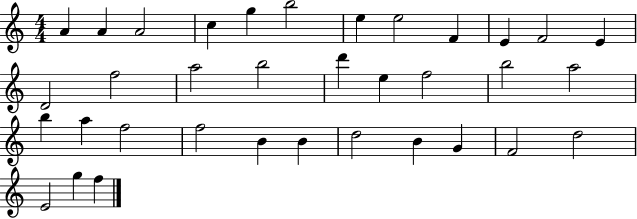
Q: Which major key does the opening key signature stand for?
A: C major